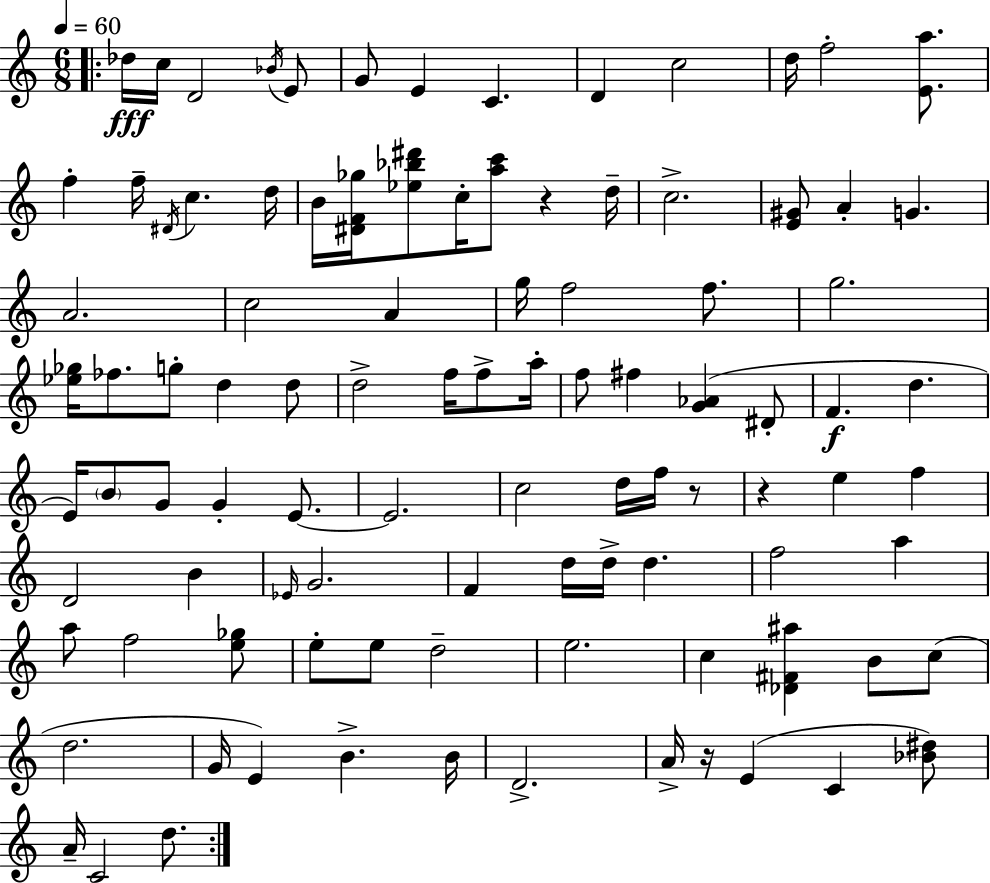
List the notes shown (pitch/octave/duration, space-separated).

Db5/s C5/s D4/h {Bb4/s} E4/e G4/e E4/q C4/q. D4/q C5/h D5/s F5/h [E4,A5]/e. F5/q F5/s {D#4/s} C5/q. D5/s B4/s [D#4,F4,Gb5]/s [Eb5,Bb5,D#6]/e C5/s [A5,C6]/e R/q D5/s C5/h. [E4,G#4]/e A4/q G4/q. A4/h. C5/h A4/q G5/s F5/h F5/e. G5/h. [Eb5,Gb5]/s Fb5/e. G5/e D5/q D5/e D5/h F5/s F5/e A5/s F5/e F#5/q [G4,Ab4]/q D#4/e F4/q. D5/q. E4/s B4/e G4/e G4/q E4/e. E4/h. C5/h D5/s F5/s R/e R/q E5/q F5/q D4/h B4/q {Eb4/s} G4/h. F4/q D5/s D5/s D5/q. F5/h A5/q A5/e F5/h [E5,Gb5]/e E5/e E5/e D5/h E5/h. C5/q [Db4,F#4,A#5]/q B4/e C5/e D5/h. G4/s E4/q B4/q. B4/s D4/h. A4/s R/s E4/q C4/q [Bb4,D#5]/e A4/s C4/h D5/e.